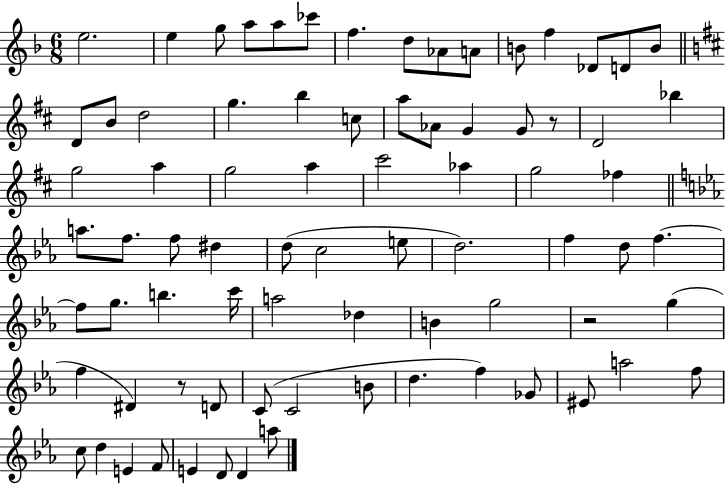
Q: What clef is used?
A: treble